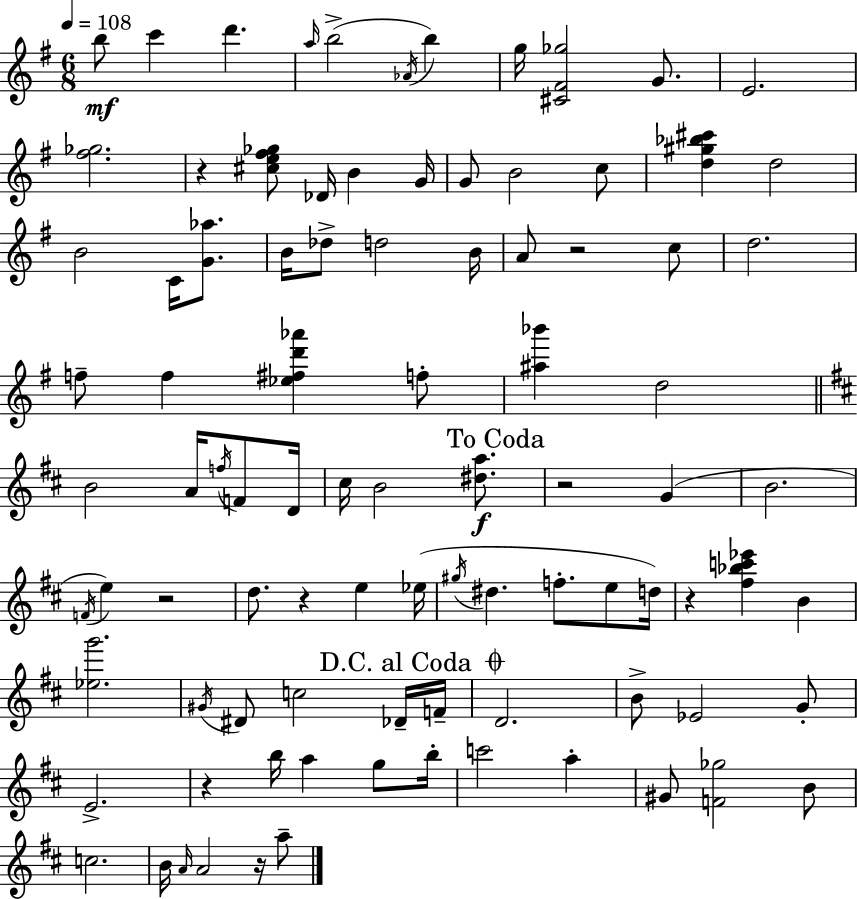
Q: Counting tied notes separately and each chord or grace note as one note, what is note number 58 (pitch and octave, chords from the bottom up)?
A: [F#5,Bb5,C6,Eb6]